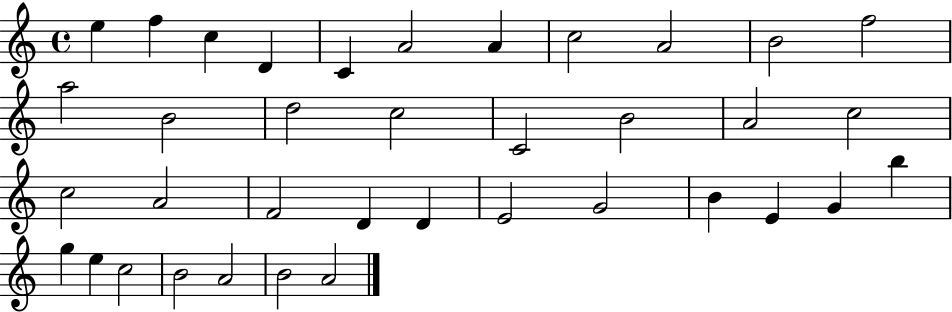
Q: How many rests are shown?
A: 0